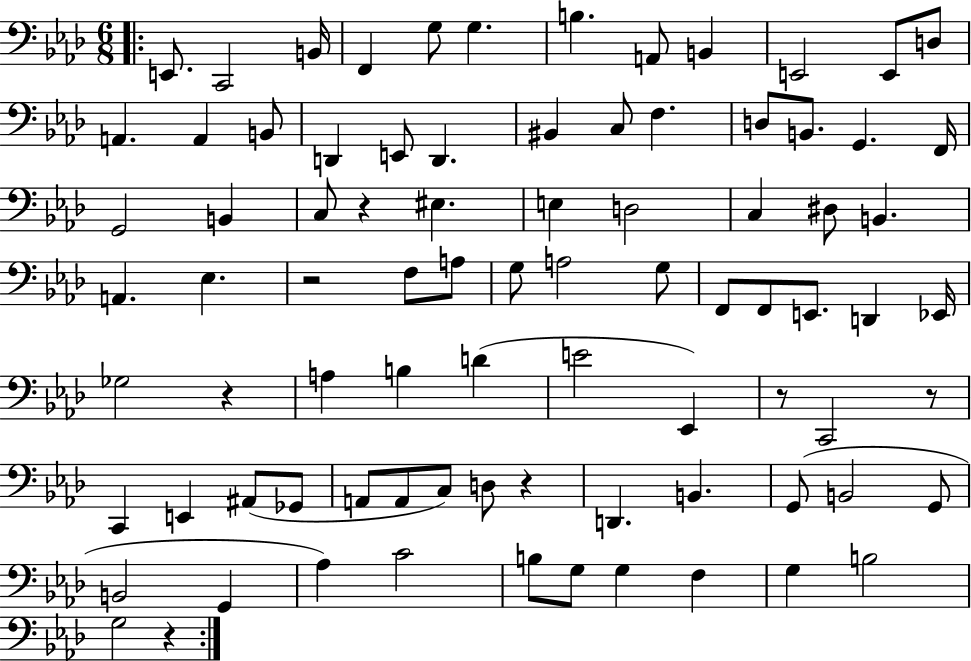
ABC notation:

X:1
T:
M:6/8
L:1/8
K:Ab clef=bass
|: =E,,3/2 C,,4 =B,,/2 | F,,2 G, G,3 | =B,3 =A,, =B,,2 | =E,,4 =E,, =D, |
=A,,3 =A,,2 =B,, | =D,,2 =E,, =D,,3 | ^B,,2 C, F,3 | =D, =B,,3/2 G,,3 F,,/2 |
G,,4 =B,,2 | C, z2 ^E,3 | =E,2 =D,4 | C,2 ^D, =B,,3 |
=A,,3 E,3 | z4 F, =A, | G, =A,4 G, | F,, F,, =E,,3/2 =D,,2 _E,,/2 |
_G,4 z2 | =A,2 =B,2 (=D2 | =E4 _E,,2) | z C,,4 z |
C,,2 =E,,2 (^A,, _G,, | =A,, =A,, C,) =D, z2 | =D,,3 =B,,3 | (G,, =B,,4 G,, |
=B,,4 G,,2 | A,2) C4 | =B, G, G,2 F,2 | G,2 =B,4 |
G,4 z2 :|